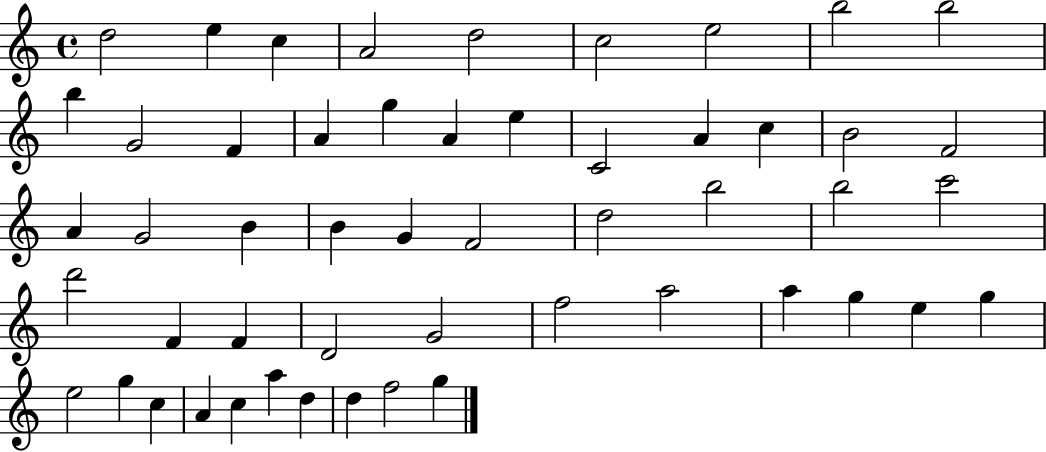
{
  \clef treble
  \time 4/4
  \defaultTimeSignature
  \key c \major
  d''2 e''4 c''4 | a'2 d''2 | c''2 e''2 | b''2 b''2 | \break b''4 g'2 f'4 | a'4 g''4 a'4 e''4 | c'2 a'4 c''4 | b'2 f'2 | \break a'4 g'2 b'4 | b'4 g'4 f'2 | d''2 b''2 | b''2 c'''2 | \break d'''2 f'4 f'4 | d'2 g'2 | f''2 a''2 | a''4 g''4 e''4 g''4 | \break e''2 g''4 c''4 | a'4 c''4 a''4 d''4 | d''4 f''2 g''4 | \bar "|."
}